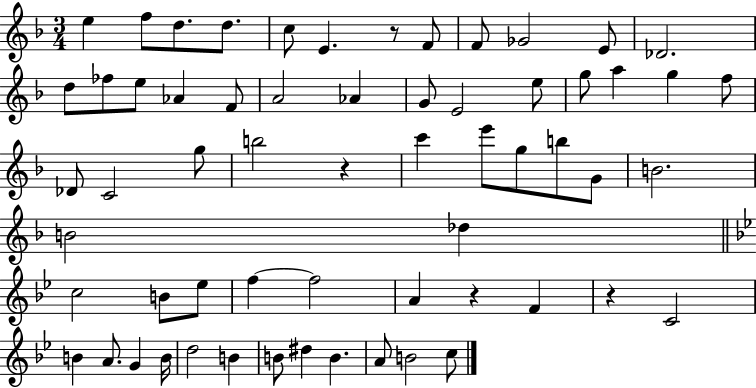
{
  \clef treble
  \numericTimeSignature
  \time 3/4
  \key f \major
  e''4 f''8 d''8. d''8. | c''8 e'4. r8 f'8 | f'8 ges'2 e'8 | des'2. | \break d''8 fes''8 e''8 aes'4 f'8 | a'2 aes'4 | g'8 e'2 e''8 | g''8 a''4 g''4 f''8 | \break des'8 c'2 g''8 | b''2 r4 | c'''4 e'''8 g''8 b''8 g'8 | b'2. | \break b'2 des''4 | \bar "||" \break \key g \minor c''2 b'8 ees''8 | f''4~ f''2 | a'4 r4 f'4 | r4 c'2 | \break b'4 a'8. g'4 b'16 | d''2 b'4 | b'8 dis''4 b'4. | a'8 b'2 c''8 | \break \bar "|."
}